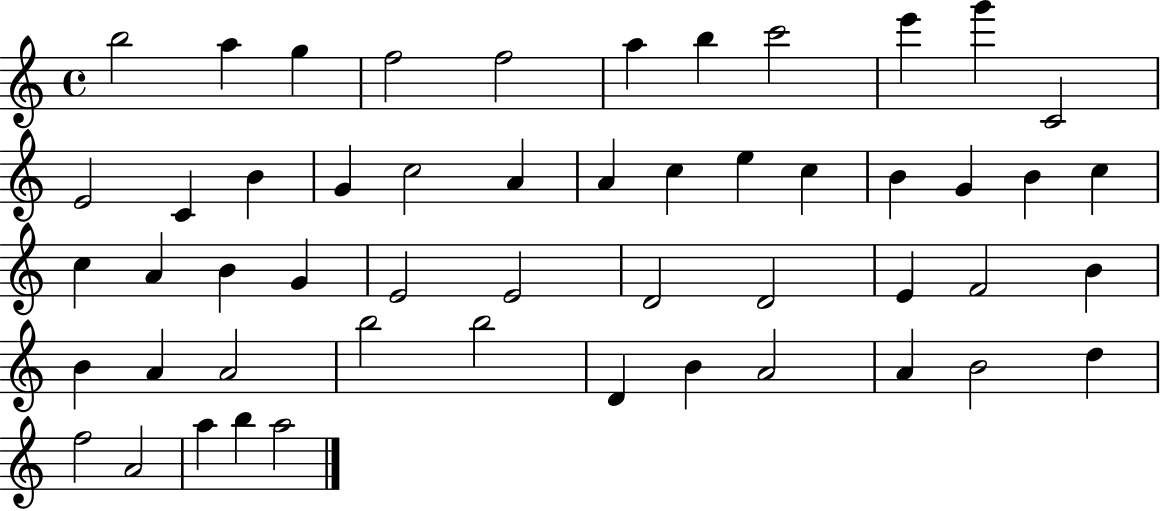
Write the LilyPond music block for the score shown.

{
  \clef treble
  \time 4/4
  \defaultTimeSignature
  \key c \major
  b''2 a''4 g''4 | f''2 f''2 | a''4 b''4 c'''2 | e'''4 g'''4 c'2 | \break e'2 c'4 b'4 | g'4 c''2 a'4 | a'4 c''4 e''4 c''4 | b'4 g'4 b'4 c''4 | \break c''4 a'4 b'4 g'4 | e'2 e'2 | d'2 d'2 | e'4 f'2 b'4 | \break b'4 a'4 a'2 | b''2 b''2 | d'4 b'4 a'2 | a'4 b'2 d''4 | \break f''2 a'2 | a''4 b''4 a''2 | \bar "|."
}